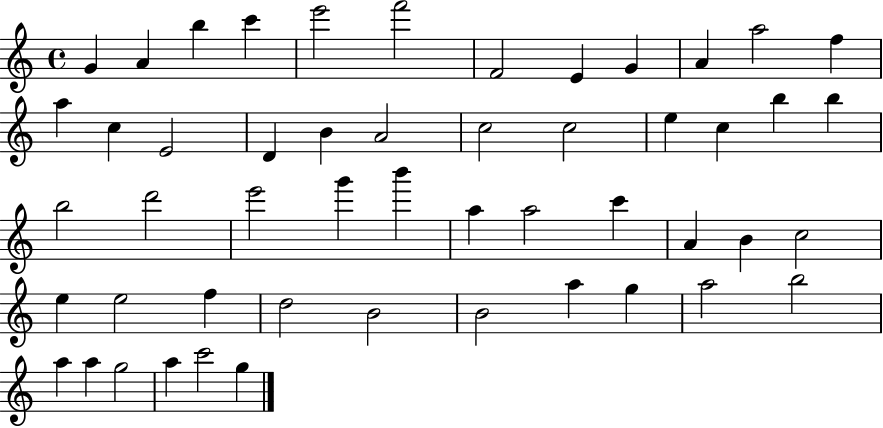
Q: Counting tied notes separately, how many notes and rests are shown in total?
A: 51